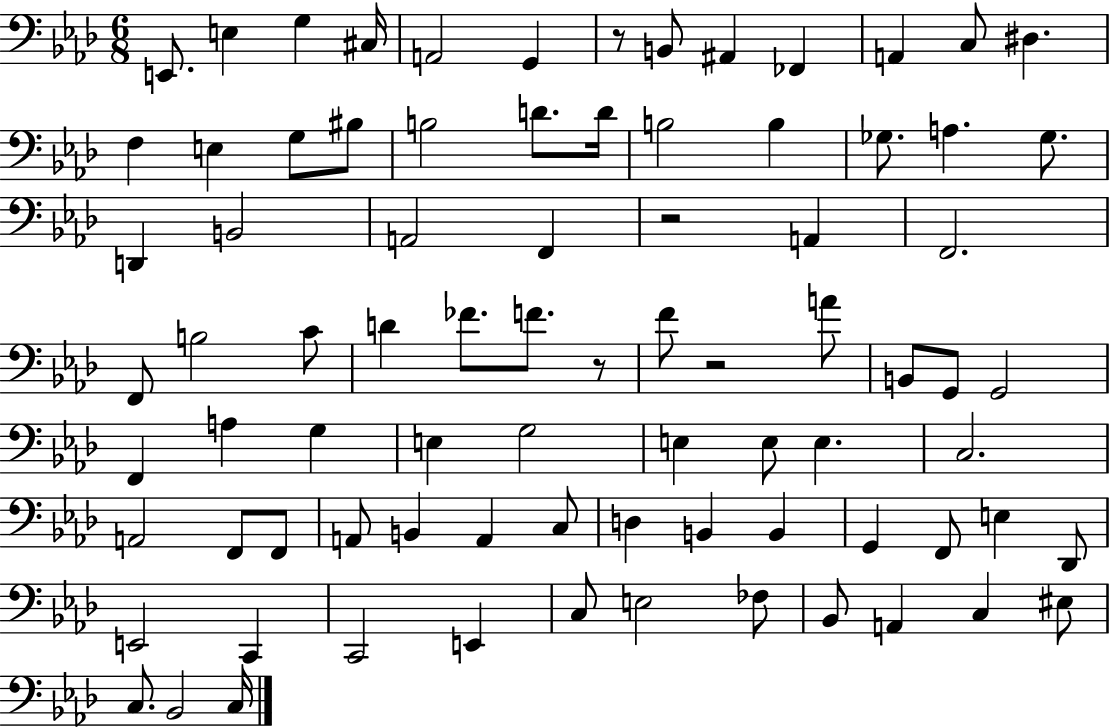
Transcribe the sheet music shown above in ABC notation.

X:1
T:
M:6/8
L:1/8
K:Ab clef=bass
=E,,3/2 =E,2 G,2 ^C,/2 | =A,,4 G,,2 | z =B,, ^A,,2 _F,,2 | =A,,2 C, ^D,3 |
F,2 =E,2 G, ^B, | =B,4 =D3/2 =D/2 | =B,4 =B,2 | _G,3/2 =A,3 _G,3/2 |
=D,,2 =B,,4 | =A,,4 F,,2 | z4 =A,,2 | F,,6 |
F,, =B,4 C | =D2 _F3/2 =F3/2 z | F z4 =A | =B,, G,, G,,4 |
F,,2 =A,2 G,2 | =E,2 G,4 | =E,2 =E, =E,3 | C,6 |
=A,,4 F,, F,, | =A,, =B,,2 =A,,2 C, | =D,2 =B,,2 =B,,2 | G,,2 F,, =E,2 D,, |
=E,,4 C,,2 | C,,4 =E,,2 | C, =E,4 _F, | B,, =A,,2 C,2 ^E, |
C,3/2 B,,4 C,/2 |]